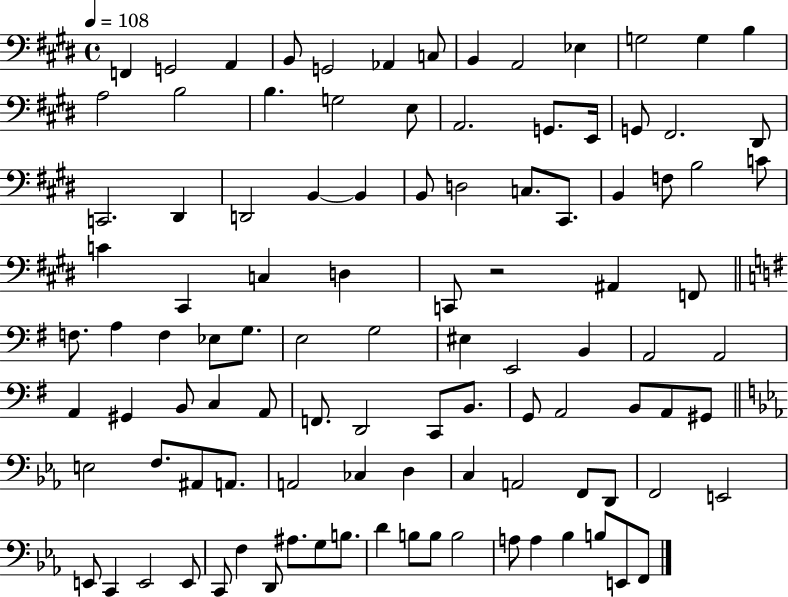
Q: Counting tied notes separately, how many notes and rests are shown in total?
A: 104